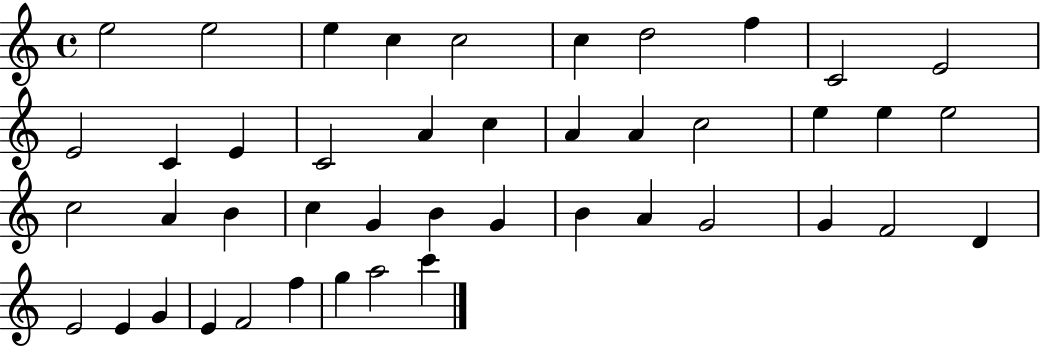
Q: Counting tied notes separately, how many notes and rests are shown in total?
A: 44